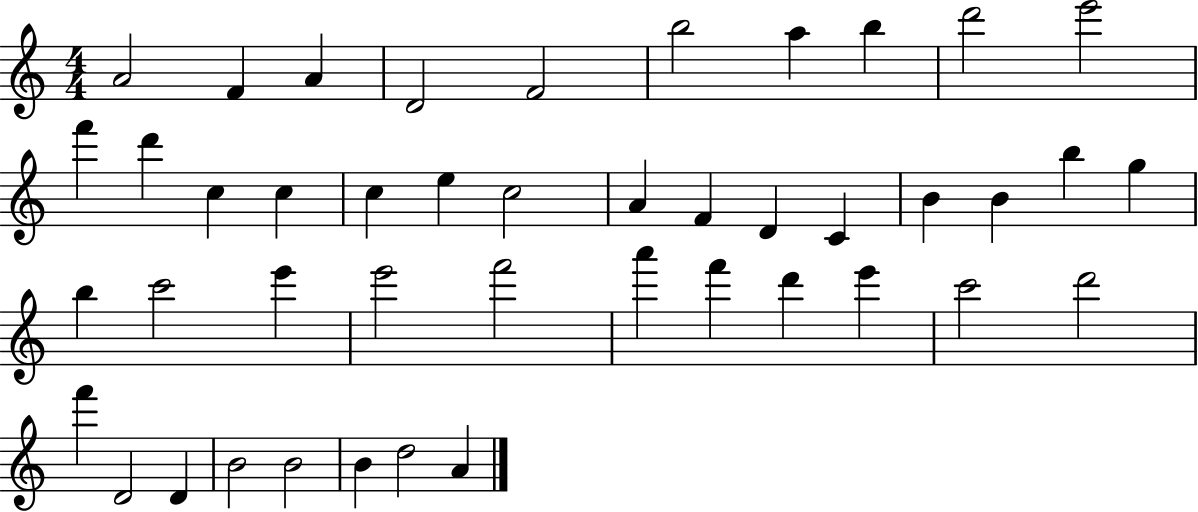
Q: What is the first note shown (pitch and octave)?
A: A4